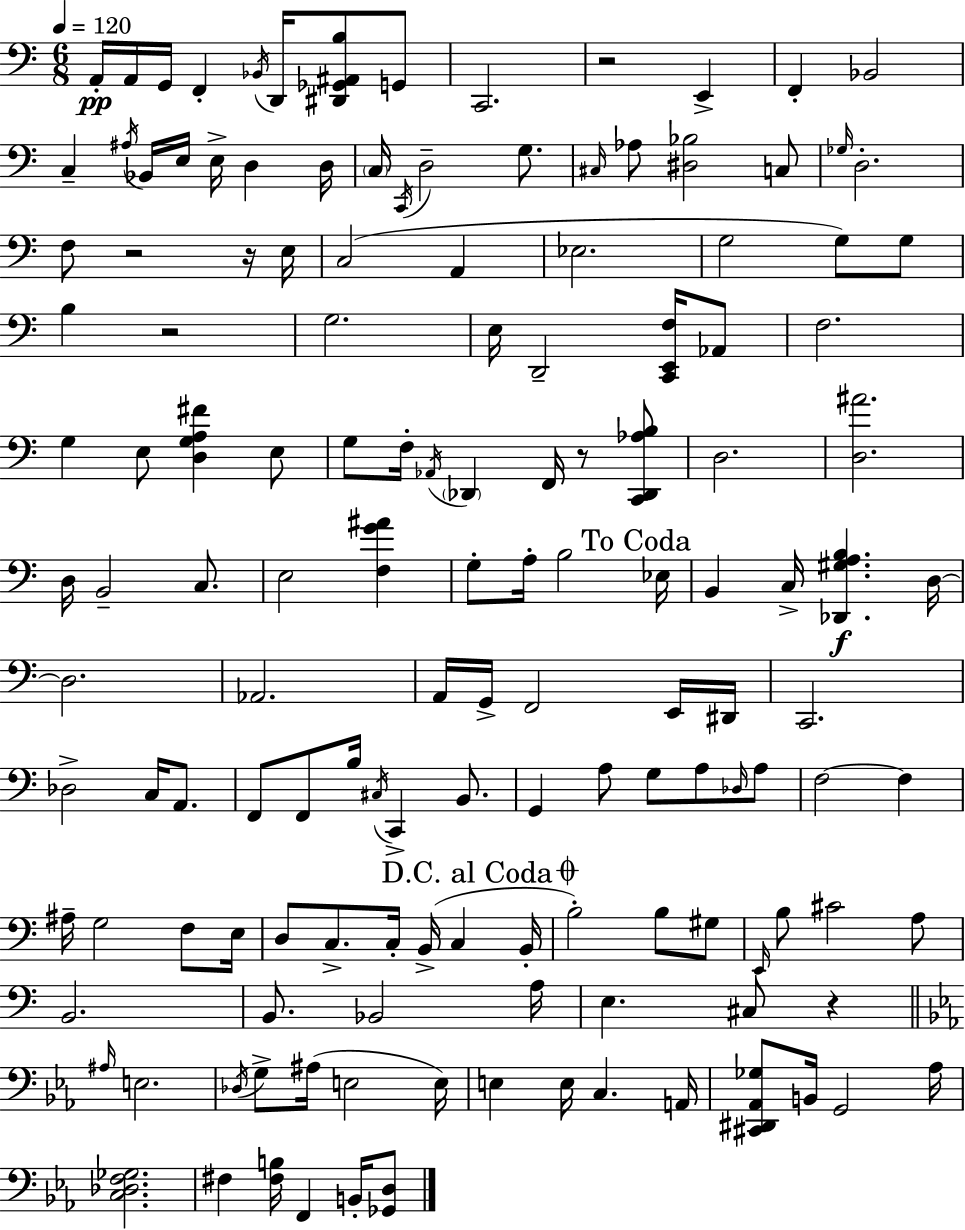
{
  \clef bass
  \numericTimeSignature
  \time 6/8
  \key a \minor
  \tempo 4 = 120
  a,16-.\pp a,16 g,16 f,4-. \acciaccatura { bes,16 } d,16 <dis, ges, ais, b>8 g,8 | c,2. | r2 e,4-> | f,4-. bes,2 | \break c4-- \acciaccatura { ais16 } bes,16 e16 e16-> d4 d16 | \parenthesize c16 \acciaccatura { c,16 } d2-- g8. | \grace { cis16 } aes8 <dis bes>2 c8 | \grace { ges16 } d2.-. | \break f8 r2 r16 e16 | c2( a,4 | ees2. | g2 g8) g8 | \break b4 r2 | g2. | e16 d,2-- <c, e, f>16 aes,8 | f2. | \break g4 e8 <d g a fis'>4 e8 | g8 f16-. \acciaccatura { aes,16 } \parenthesize des,4 f,16 r8 <c, des, aes b>8 | d2. | <d ais'>2. | \break d16 b,2-- c8. | e2 <f g' ais'>4 | g8-. a16-. b2 ees16 | \once \override Score.RehearsalMark.break-visibility = #begin-of-line-invisible \once \override Score.RehearsalMark.self-alignment-X = #RIGHT \mark "To Coda" b,4 c16-> <des, gis a b>4.\f d16~ | \break d2. | aes,2. | a,16 g,16-> f,2 e,16 dis,16 | c,2. | \break des2-> c16 a,8. | f,8 f,8 b16 \acciaccatura { cis16 } c,4-> b,8. | g,4 a8 g8 a8 \grace { des16 } a8 | f2~ f4 | \break ais16-- g2 f8 e16 | d8 c8.-> c16-. b,16->( c4 b,16-. | \once \override Score.RehearsalMark.break-visibility = #begin-of-line-invisible \once \override Score.RehearsalMark.self-alignment-X = #RIGHT \mark "D.C. al Coda" <>^\markup { \musicglyph "scripts.coda" } b2-.) b8 gis8 | \grace { e,16 } b8 cis'2 a8 | \break b,2. | b,8. bes,2 a16 | e4. cis8 r4 | \bar "||" \break \key ees \major \grace { ais16 } e2. | \acciaccatura { des16 } g8-> ais16( e2 e16) | e4 e16 c4. a,16 | <cis, dis, aes, ges>8 b,16 g,2 aes16 | \break <c des f ges>2. | fis4 <fis b>16 f,4 b,16-. <ges, d>8 | \bar "|."
}